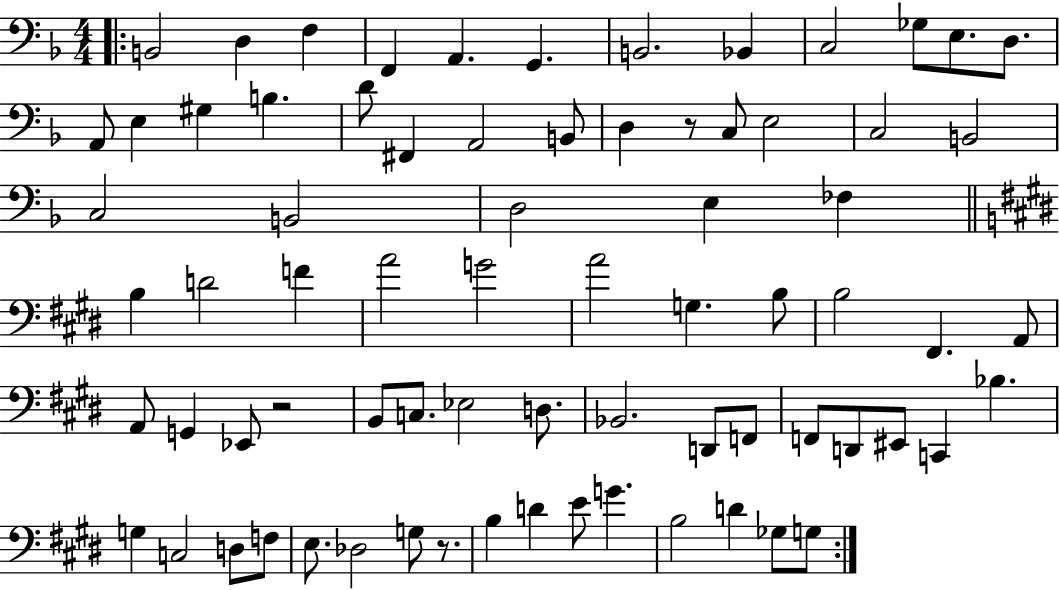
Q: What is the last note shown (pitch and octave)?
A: G3